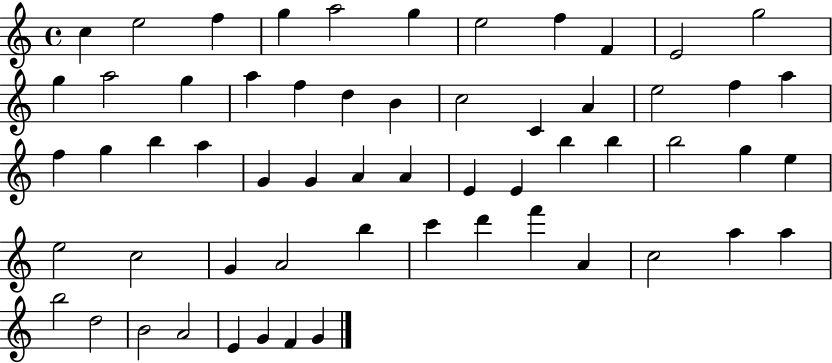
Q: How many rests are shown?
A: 0